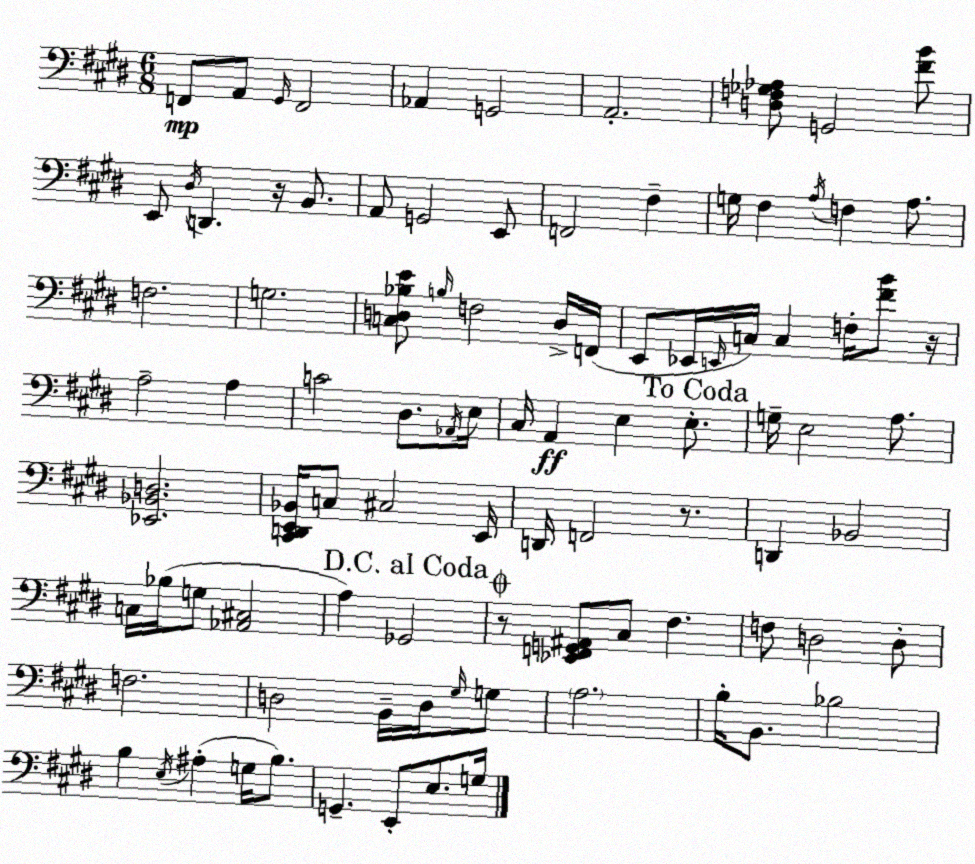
X:1
T:
M:6/8
L:1/8
K:E clef=bass
!mp!=F,, A,, {G,,/2} =F,,4 | _A,,2 =G,,4 | .A,,6 | [=D,=F,_G,_A,] =G,,4 [^FB] |
E,, {/D,/2} =D,,3 z/2 B,,3/2 | A,, =G,,4 E,, | =F,,4 !tenuto!^F,2 | =G,/2 F,2 {/A,/2} =F,2 A,3/2 |
=F,6 | =G,6 | [=C,=D,_B,E] {=B,/2} =F,4 !accent!=D,/2 (=F,,/2 | E,, _E,,/2 {=E,,/2} =C,/2) =C,2 .=F,/2 [^FB] z/2 |
!tenuto!A,4 A,2 | =C4 D,3/2 {/_A,,/2} E,/2 | C,/2 !ff!A,,2 E,2 .E,3/2 "^To Coda"| !tenuto!=G,/2 E,4 A,3/2 |
[_E,,_B,,=D,]6 | [C,,=D,,E,,_B,,]/2 =C, ^C,4 E,,/2 | =D,,/2 =F,,4 z3/2 | =D,,2 _B,,4 |
=C,/2 (_B,/2 =G, [_A,,^C,]4 | A,2) _G,,4 "^D.C. al Coda"| !coda!z [_E,,=F,,=G,,^A,,] C, ^F,3 | =F, =D,4 .=D, |
=F,6 | =D,4 !tenuto!B,,/2 =D,/2 {G,/2} =G, | A,6 | .B,/2 B,,3/2 _B,4 |
B,2 {/E,/2} (.^A,2 =G,/2 B,3/2) | !tenuto!=G,,3 .E,, E,3/2 =G,/2 |]